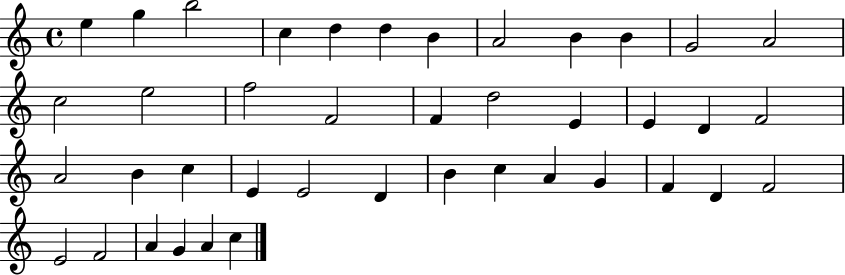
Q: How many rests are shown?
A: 0